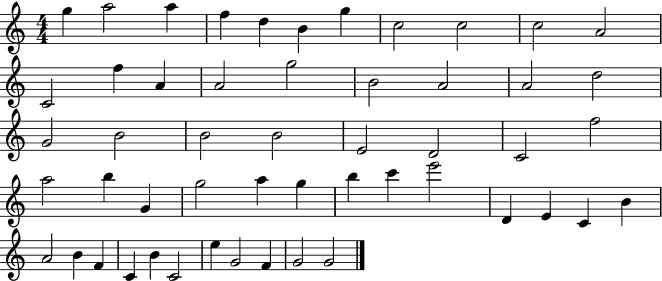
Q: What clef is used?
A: treble